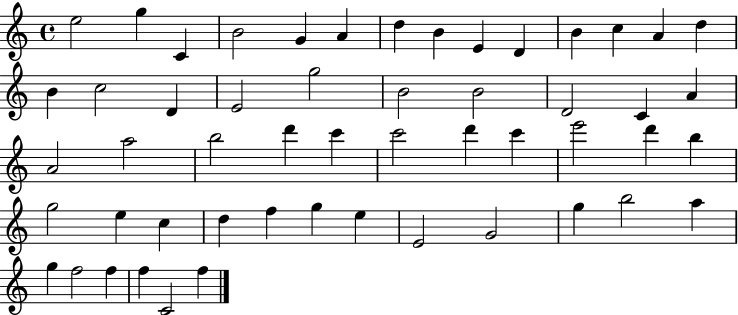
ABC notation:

X:1
T:
M:C
L:1/8
K:C
e4 g2 C2 | B4 G2 A2 | d2 B2 E2 D2 | B2 c2 A2 d2 |
B2 c4 D2 | E4 g4 | B4 B4 | D4 C2 A2 |
A4 a4 | b4 d'2 c'2 | c'4 d'2 c'2 | e'4 d'2 b2 |
g4 e2 c2 | d2 f2 g2 e2 | E4 G4 | g2 b4 a2 |
g2 f4 f2 | f2 C4 f2 |]